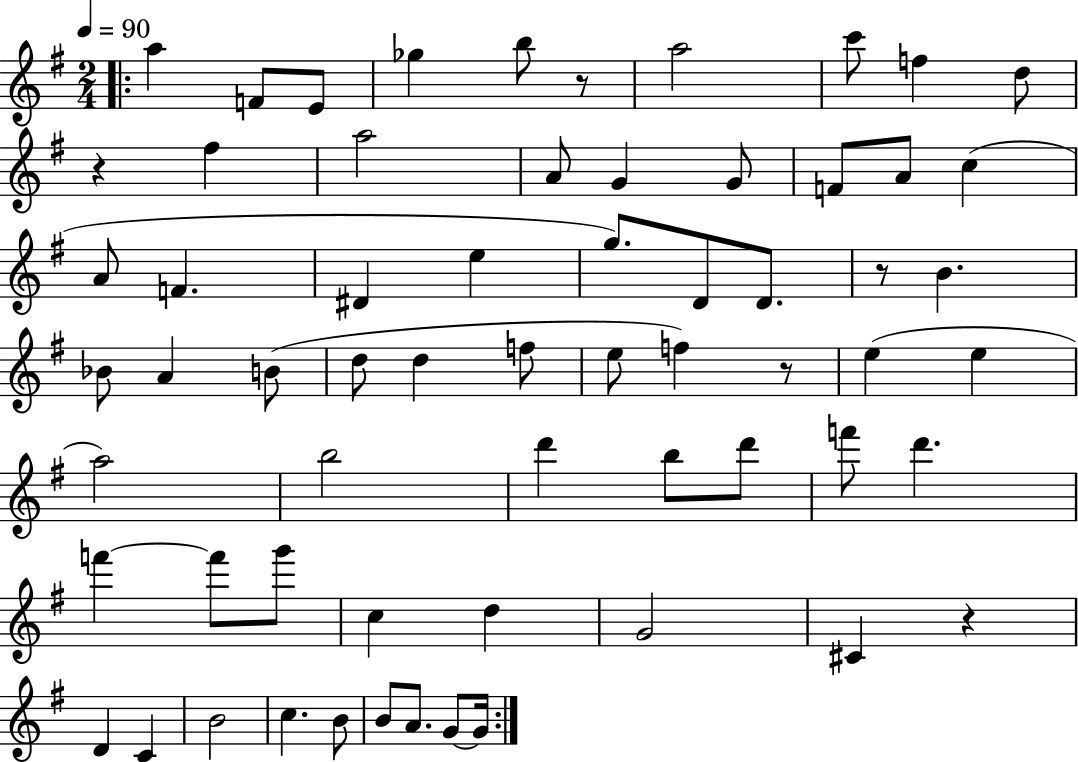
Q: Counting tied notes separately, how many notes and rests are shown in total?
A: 63